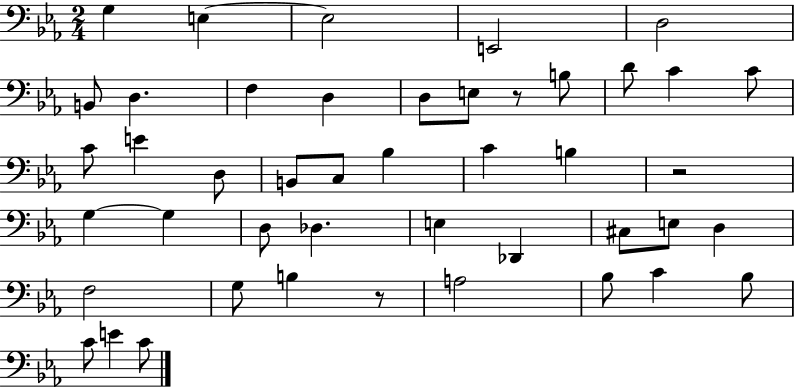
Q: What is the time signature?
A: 2/4